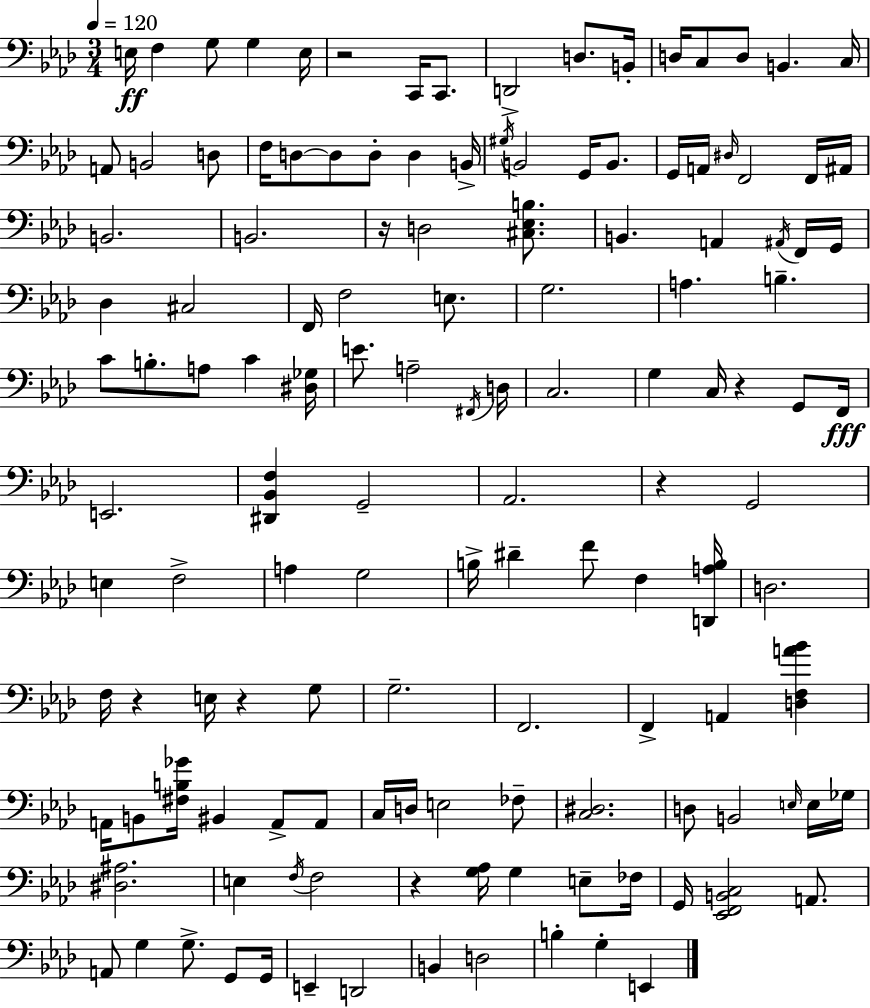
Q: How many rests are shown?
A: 7